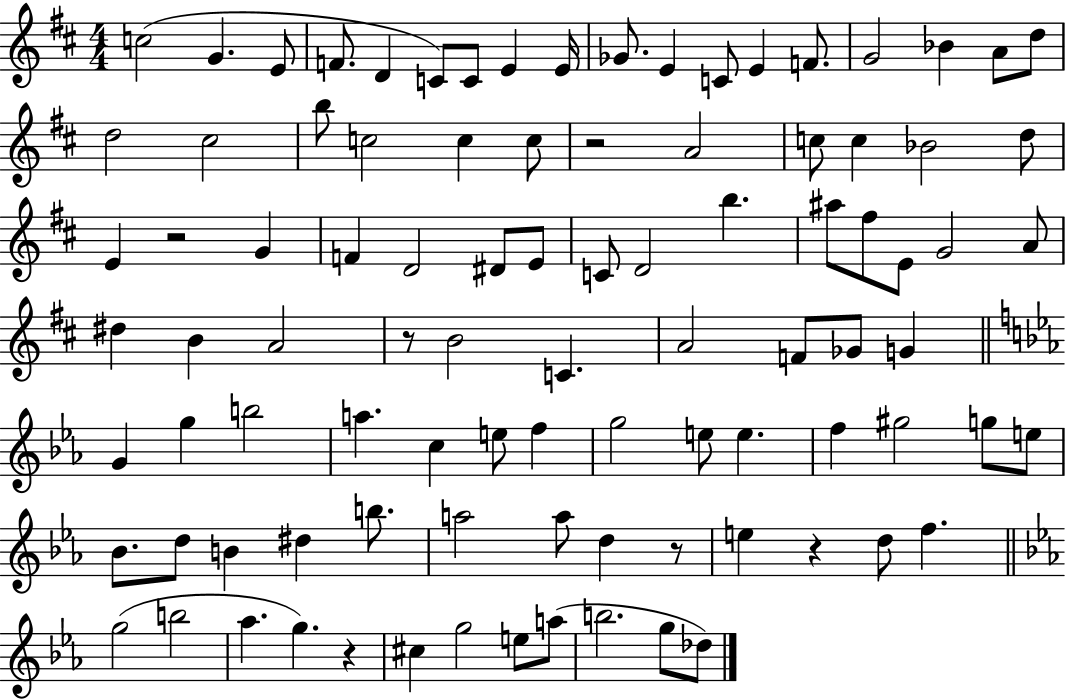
X:1
T:
M:4/4
L:1/8
K:D
(=c4 G3 E | =F3/2 D2 =C) =C E2 E/2 | _G3/2 E2 =C E2 =F3/2 | G4 _B2 A d |
d4 c4 | b =c4 =c2 =c | z4 A4 | =c =c2 _B4 d |
E2 z4 G2 | =F2 D4 ^D E | =C D4 b3 | ^a f E G4 =A |
^d2 B2 A4 | z B4 =C3 | A4 =F _G =G2 ||
K:Eb
G2 g2 =b4 | =a3 c2 =e f2 | g4 =e =e3 | f2 ^g4 =g =e |
B3/2 d =B2 ^d2 =b3/2 | =a4 =a d2 z | =e2 z2 d f3 ||
K:Cm
(g4 =b4 | a3 g3) z2 | ^c2 g4 =e (=a | =b6 g _d) |]